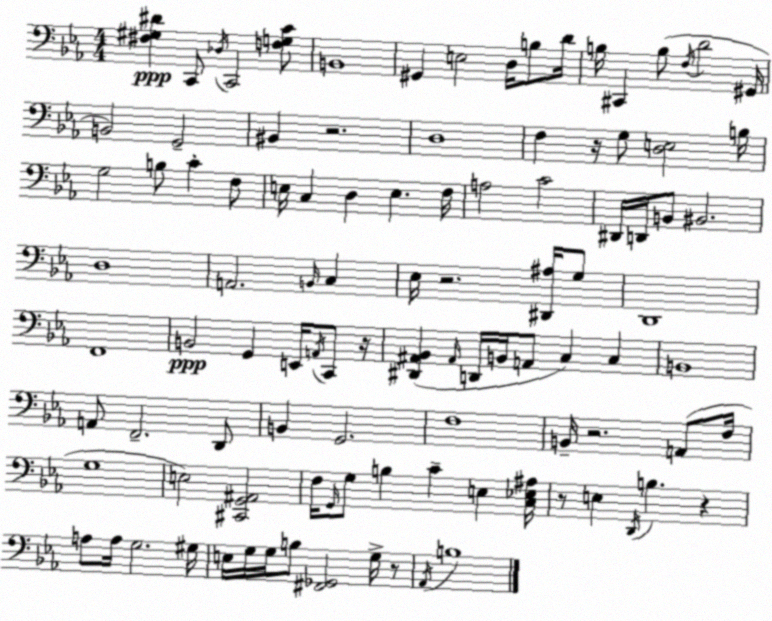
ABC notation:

X:1
T:
M:4/4
L:1/8
K:Cm clef=bass
!ppp![^F,^G,^D]2 C,, {/_D,/2} C,,4 [=F,=G,C] | =B,,8 | ^G,,2 =E,4 D,/2 =B, D/2 | =B,/2 ^C,,2 (=B, {/F,/2} D4 ^G,,/2 |
=B,,4) !tenuto!G,,4 | ^B,,2 z6 | D,8 | F,2 z/2 G, [D,=E,]4 =B,/2 |
G,4 =B, .C2 F, | =E,/2 C,2 D,2 =E,3 F,/2 | =A,4 C4 | ^D,,/2 =D,,/2 =B,, ^B,,6 |
D,8 | =A,,6 {=B,,/2} C,2 | E,/2 z6 [^D,,^A,]/2 G, | D,,8 |
F,,8 | !ppp!=B,,4 G,,2 =E,,/2 {/=A,,/2} C,, z/2 | ([^D,,^A,,B,,]2 {^A,,/2} =D,,/2 =B,,/2 =A,, C,2) C,2 | =B,,8 |
=A,, !tenuto!F,,6 D,, | =B,,2 G,,6 | F,8 | !tenuto!=B,,/2 z6 (=A,, F,/2 |
G,8 | =E,4) [^C,,G,,^A,,]4 | F,/2 {G,,/2} G, =B,2 !tenuto!C2 =E,2 [C,_E,^A,]/2 | z =E,2 {/D,,/2} =B,3 z2 |
=A, =A,/2 G,6 ^G,/2 | =E,/2 G,/2 G,/2 =B, [^F,,_G,,]4 !accent!=G,/2 z | {/A,,/2} =B,8 |]